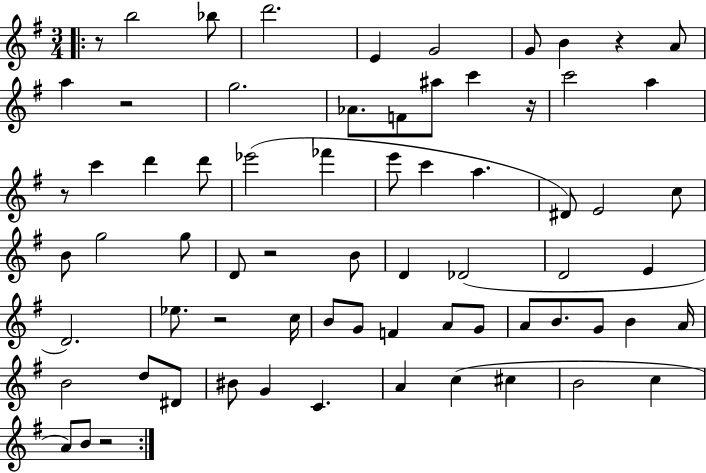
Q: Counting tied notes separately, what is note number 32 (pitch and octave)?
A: B4